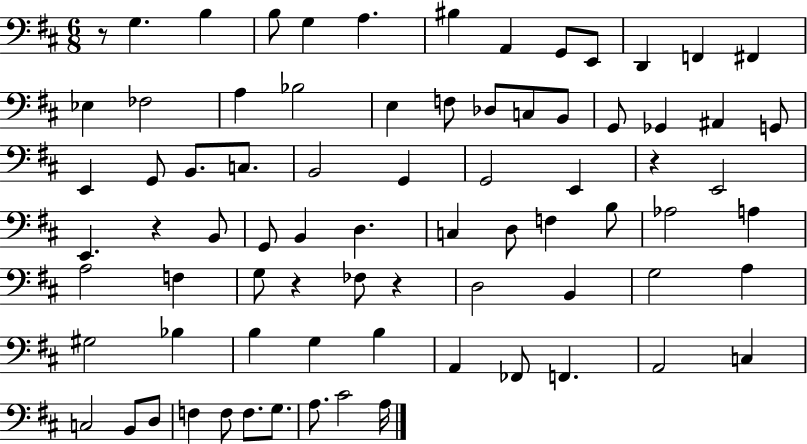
R/e G3/q. B3/q B3/e G3/q A3/q. B#3/q A2/q G2/e E2/e D2/q F2/q F#2/q Eb3/q Fb3/h A3/q Bb3/h E3/q F3/e Db3/e C3/e B2/e G2/e Gb2/q A#2/q G2/e E2/q G2/e B2/e. C3/e. B2/h G2/q G2/h E2/q R/q E2/h E2/q. R/q B2/e G2/e B2/q D3/q. C3/q D3/e F3/q B3/e Ab3/h A3/q A3/h F3/q G3/e R/q Fb3/e R/q D3/h B2/q G3/h A3/q G#3/h Bb3/q B3/q G3/q B3/q A2/q Fb2/e F2/q. A2/h C3/q C3/h B2/e D3/e F3/q F3/e F3/e. G3/e. A3/e. C#4/h A3/s